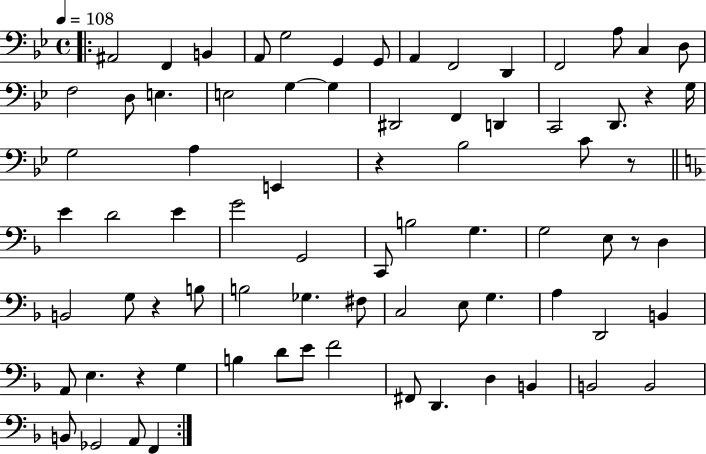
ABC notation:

X:1
T:
M:C
L:1/8
Q:1/4=108
K:Bb clef=bass
|: ^A,,4 F,,2 =B,,2 | A,, G,4 G,,2 G,, | A,,2 F,,4 D,,2 | F,,4 A, C,2 D, |
F,4 D, =E,3 | =E,4 G,2- G,2 | ^D,,4 F,,2 =D,,2 | C,,4 D,,3/2 z2 G,/2 |
G,4 A,2 =E,,2 | z2 B,4 C z ||
K:F clef=bass
E2 D4 E2 | G4 G,,4 | C,, =B,4 G,3 | G,4 E, z D,2 |
=B,,4 G, z2 =B, | =B,4 _G,3 ^F, | C,4 E, G,3 | A,2 D,,4 =B,,2 |
A,, E,3 z2 G,2 | =B,2 D E F4 | ^F,, D,,3 D,2 =B,,2 | =B,,4 =B,,4 |
=B,, _G,,4 A,, F,,2 :|